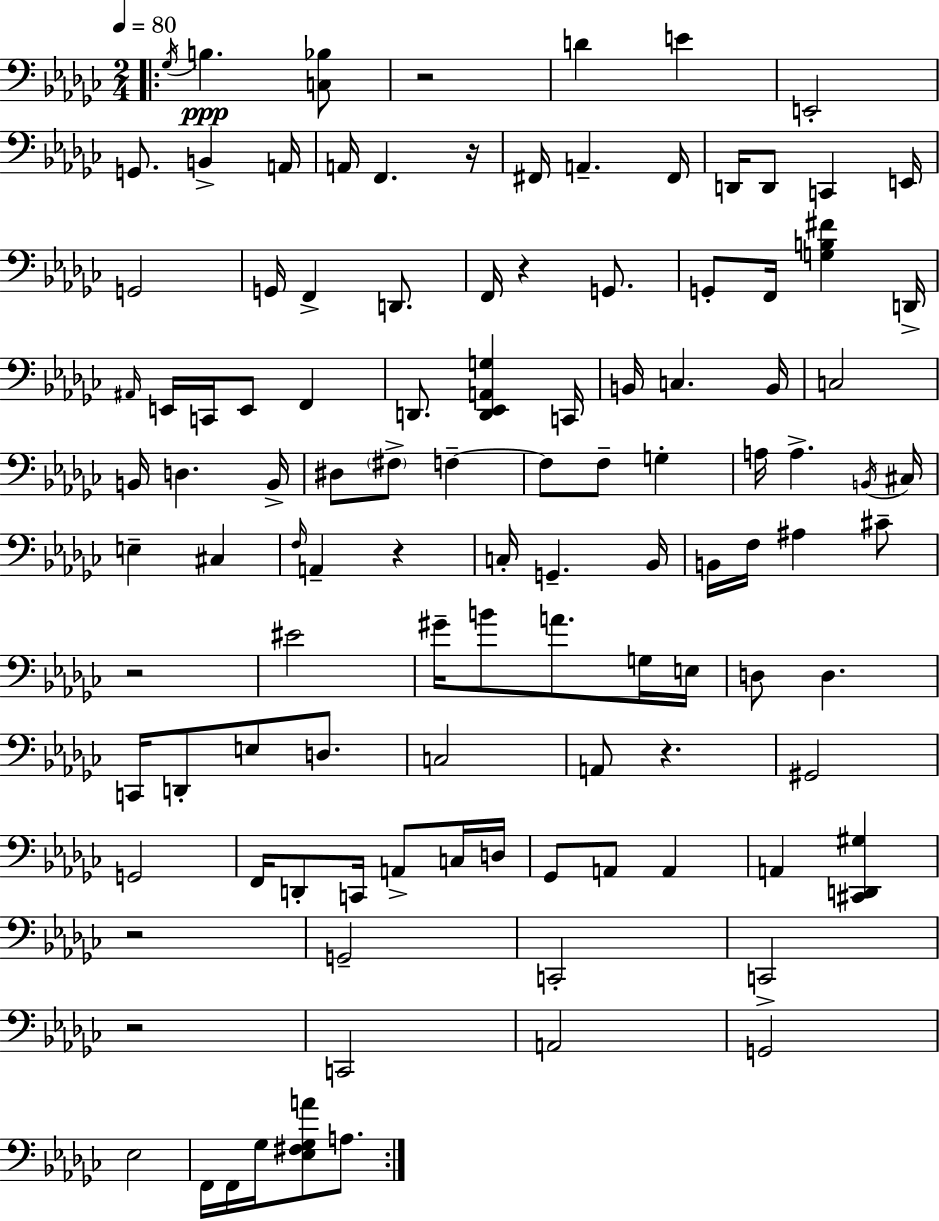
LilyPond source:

{
  \clef bass
  \numericTimeSignature
  \time 2/4
  \key ees \minor
  \tempo 4 = 80
  \repeat volta 2 { \bar ".|:" \acciaccatura { ges16 }\ppp b4. <c bes>8 | r2 | d'4 e'4 | e,2-. | \break g,8. b,4-> a,16 | a,16 f,4. r16 | fis,16 a,4.-- fis,16 | d,16 d,8 c,4 e,16 | \break g,2 | g,16 f,4-> d,8. | f,16 r4 g,8. | g,8-. f,16 <g b fis'>4 d,16-> | \break \grace { ais,16 } e,16 c,16 e,8 f,4 | d,8. <d, ees, a, g>4 c,16 | b,16 c4. b,16 | c2 | \break b,16 d4. b,16-> | dis8 \parenthesize fis8-> f4--~ | f8 f8-- g4-. | a16 a4.-> \acciaccatura { b,16 } cis16 | \break e4-- cis4 | \grace { f16 } a,4-- r4 | c16-. g,4.-- bes,16 | b,16 f16 ais4 cis'8-- | \break r2 | eis'2 | gis'16-- b'8 a'8. g16 e16 | d8 d4. | \break c,16 d,8-. e8 d8. | c2 | a,8 r4. | gis,2 | \break g,2 | f,16 d,8-. c,16 a,8-> c16 d16 | ges,8 a,8 a,4 | a,4 <cis, d, gis>4 | \break r2 | g,2-- | c,2-. | c,2-> | \break r2 | c,2 | a,2 | g,2 | \break ees2 | f,16 f,16 ges16 <ees fis ges a'>8 a8. | }
}